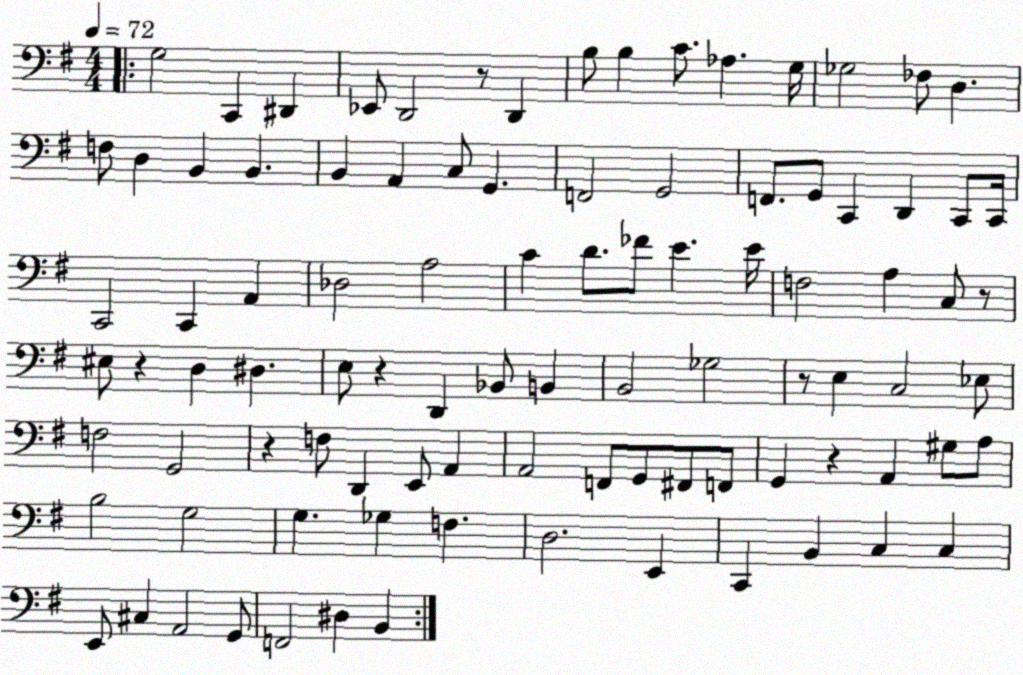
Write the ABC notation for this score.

X:1
T:
M:4/4
L:1/8
Q:1/4=72
K:G clef=bass
|: G,4 C,,2 ^D,,2 | _E,, D,,4 z D,,2 | B, B,2 C3/2 _A,3 G,/2 | _G,4 _F, D,3 |
=F, D,2 B,,2 B,,3 | B,,2 A,,2 C, G,,3 | =F,,4 G,,4 | =F,,3/2 G,, C,,2 D,,2 C,, C,,/2 |
C,,4 C,,2 A,,2 | _D,4 A,4 | C2 D3/2 _F E3 E/2 | =F,4 A,2 C, z |
^E, z2 D,2 ^D,3 | E, z2 D,,2 _B,, =B,,2 | B,,4 _G,4 | z E,2 C,4 _E, |
=F,4 G,,4 | z2 =F, D,,2 E,, A,,2 | A,,4 =F,, G,, ^F,, =F,, | G,,2 z2 A,,2 ^G, A, |
B,4 G,4 | G,3 _G,2 =F,3 | D,6 E,,2 | C,,2 B,,2 C,2 C,2 |
E,, ^C,2 A,,4 G,, | =F,,4 ^D,2 B,,2 :|